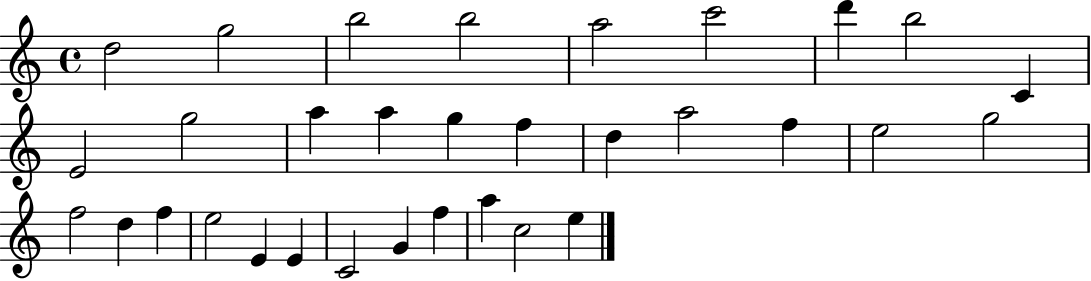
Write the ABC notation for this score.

X:1
T:
M:C
L:1/8
K:C
d4 g4 | b4 b4 | a4 c'4 | d'2 b4 C2 |
E4 g4 | a2 a2 g2 f2 | d2 a4 f2 | e4 g4 |
f4 d2 f2 | e4 E2 E2 | C4 G2 f2 | a2 c4 e2 |]